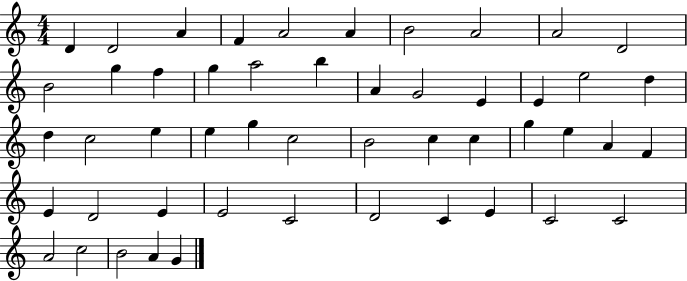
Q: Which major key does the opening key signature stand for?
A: C major